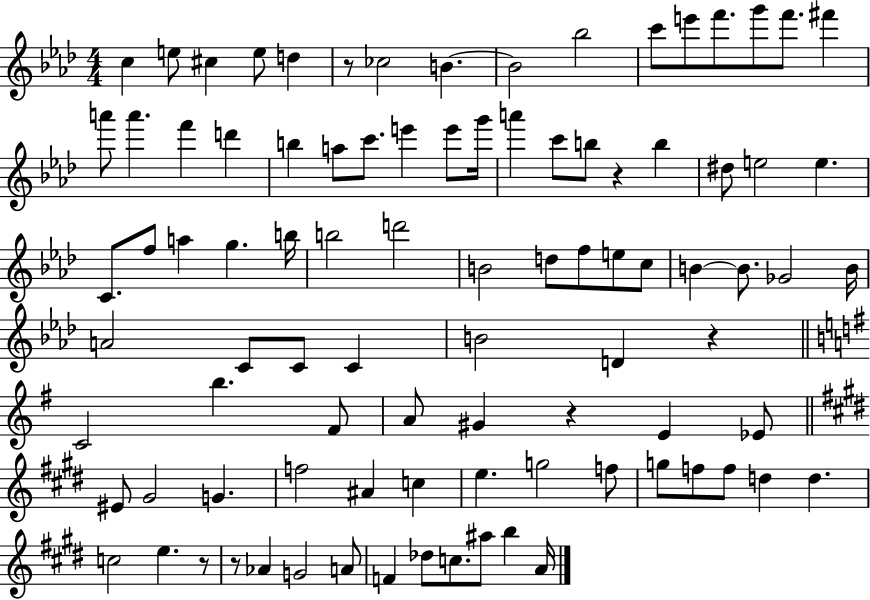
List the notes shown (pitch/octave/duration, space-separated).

C5/q E5/e C#5/q E5/e D5/q R/e Cb5/h B4/q. B4/h Bb5/h C6/e E6/e F6/e. G6/e F6/e. F#6/q A6/e A6/q. F6/q D6/q B5/q A5/e C6/e. E6/q E6/e G6/s A6/q C6/e B5/e R/q B5/q D#5/e E5/h E5/q. C4/e. F5/e A5/q G5/q. B5/s B5/h D6/h B4/h D5/e F5/e E5/e C5/e B4/q B4/e. Gb4/h B4/s A4/h C4/e C4/e C4/q B4/h D4/q R/q C4/h B5/q. F#4/e A4/e G#4/q R/q E4/q Eb4/e E#4/e G#4/h G4/q. F5/h A#4/q C5/q E5/q. G5/h F5/e G5/e F5/e F5/e D5/q D5/q. C5/h E5/q. R/e R/e Ab4/q G4/h A4/e F4/q Db5/e C5/e. A#5/e B5/q A4/s